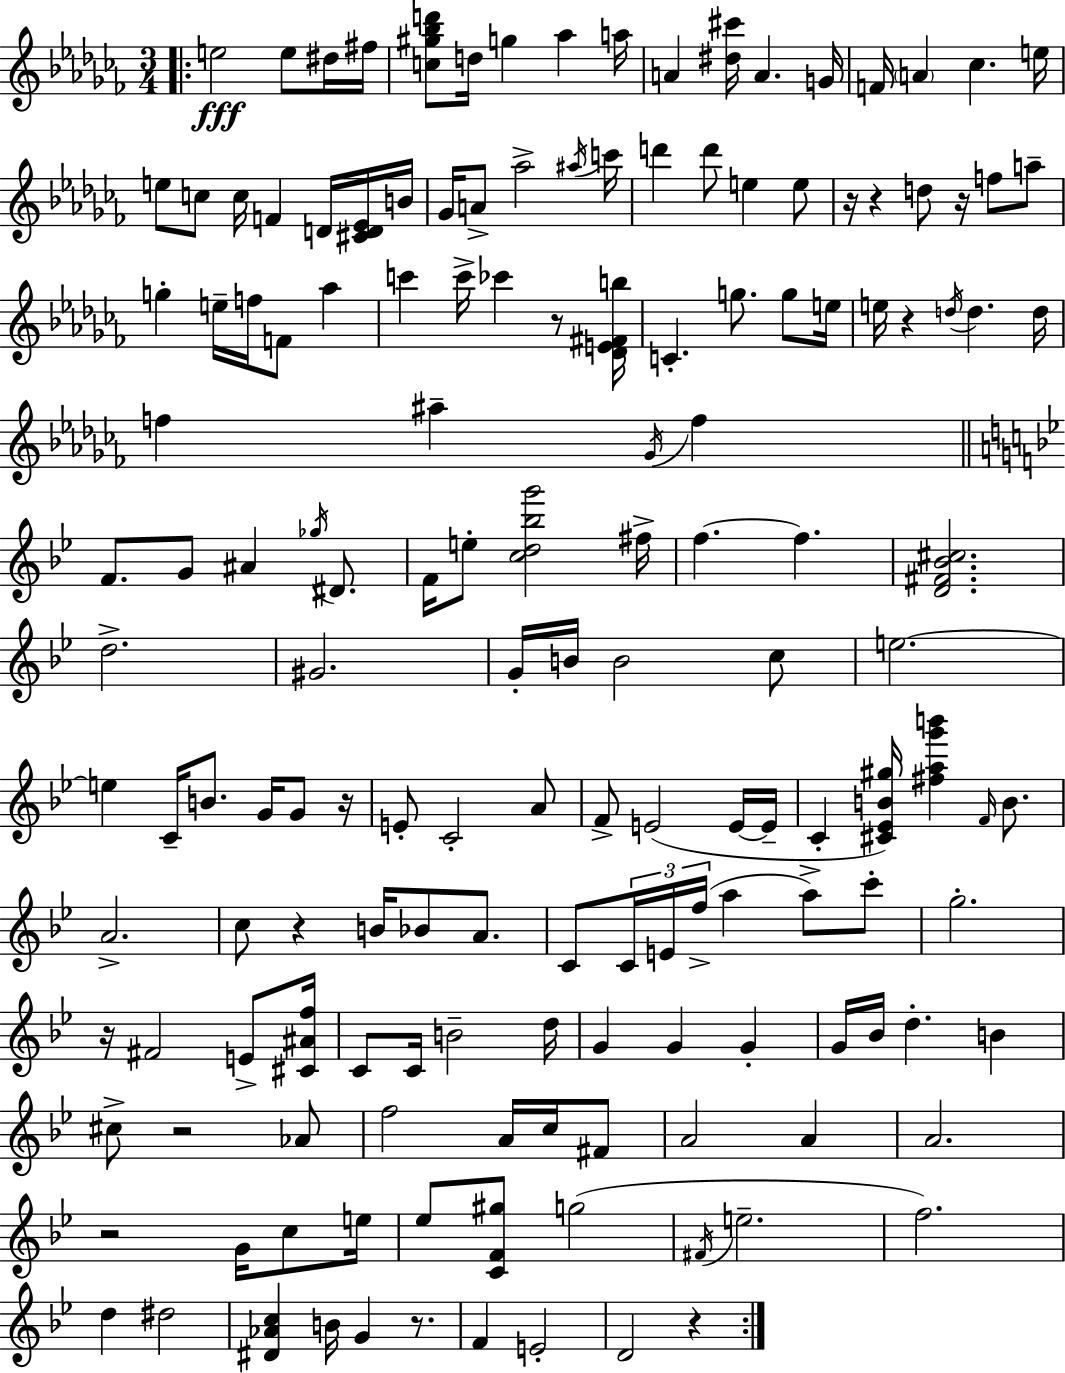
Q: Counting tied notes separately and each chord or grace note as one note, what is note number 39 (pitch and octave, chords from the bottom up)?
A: F5